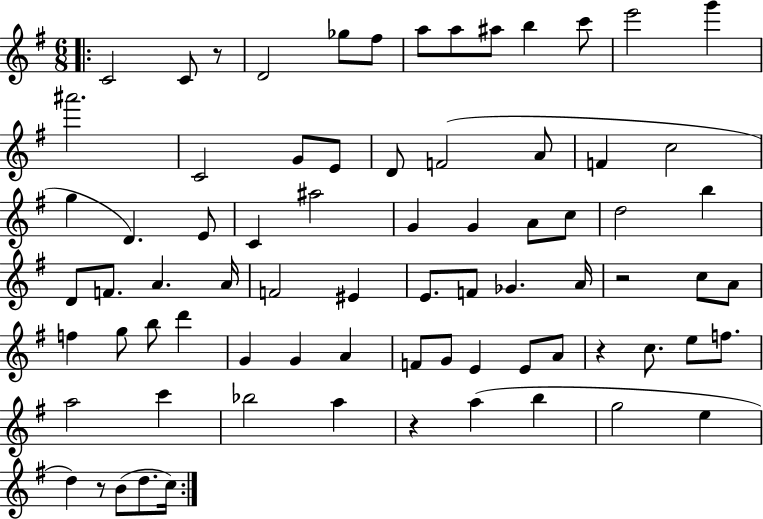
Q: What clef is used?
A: treble